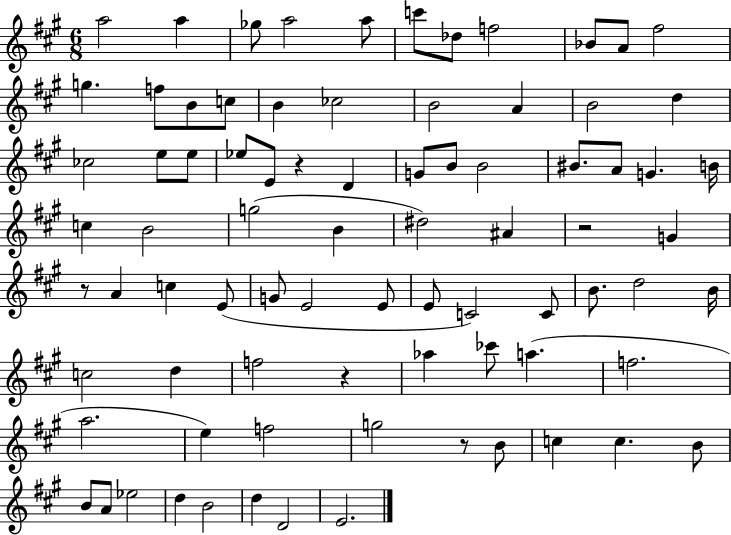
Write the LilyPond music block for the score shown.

{
  \clef treble
  \numericTimeSignature
  \time 6/8
  \key a \major
  a''2 a''4 | ges''8 a''2 a''8 | c'''8 des''8 f''2 | bes'8 a'8 fis''2 | \break g''4. f''8 b'8 c''8 | b'4 ces''2 | b'2 a'4 | b'2 d''4 | \break ces''2 e''8 e''8 | ees''8 e'8 r4 d'4 | g'8 b'8 b'2 | bis'8. a'8 g'4. b'16 | \break c''4 b'2 | g''2( b'4 | dis''2) ais'4 | r2 g'4 | \break r8 a'4 c''4 e'8( | g'8 e'2 e'8 | e'8 c'2) c'8 | b'8. d''2 b'16 | \break c''2 d''4 | f''2 r4 | aes''4 ces'''8 a''4.( | f''2. | \break a''2. | e''4) f''2 | g''2 r8 b'8 | c''4 c''4. b'8 | \break b'8 a'8 ees''2 | d''4 b'2 | d''4 d'2 | e'2. | \break \bar "|."
}